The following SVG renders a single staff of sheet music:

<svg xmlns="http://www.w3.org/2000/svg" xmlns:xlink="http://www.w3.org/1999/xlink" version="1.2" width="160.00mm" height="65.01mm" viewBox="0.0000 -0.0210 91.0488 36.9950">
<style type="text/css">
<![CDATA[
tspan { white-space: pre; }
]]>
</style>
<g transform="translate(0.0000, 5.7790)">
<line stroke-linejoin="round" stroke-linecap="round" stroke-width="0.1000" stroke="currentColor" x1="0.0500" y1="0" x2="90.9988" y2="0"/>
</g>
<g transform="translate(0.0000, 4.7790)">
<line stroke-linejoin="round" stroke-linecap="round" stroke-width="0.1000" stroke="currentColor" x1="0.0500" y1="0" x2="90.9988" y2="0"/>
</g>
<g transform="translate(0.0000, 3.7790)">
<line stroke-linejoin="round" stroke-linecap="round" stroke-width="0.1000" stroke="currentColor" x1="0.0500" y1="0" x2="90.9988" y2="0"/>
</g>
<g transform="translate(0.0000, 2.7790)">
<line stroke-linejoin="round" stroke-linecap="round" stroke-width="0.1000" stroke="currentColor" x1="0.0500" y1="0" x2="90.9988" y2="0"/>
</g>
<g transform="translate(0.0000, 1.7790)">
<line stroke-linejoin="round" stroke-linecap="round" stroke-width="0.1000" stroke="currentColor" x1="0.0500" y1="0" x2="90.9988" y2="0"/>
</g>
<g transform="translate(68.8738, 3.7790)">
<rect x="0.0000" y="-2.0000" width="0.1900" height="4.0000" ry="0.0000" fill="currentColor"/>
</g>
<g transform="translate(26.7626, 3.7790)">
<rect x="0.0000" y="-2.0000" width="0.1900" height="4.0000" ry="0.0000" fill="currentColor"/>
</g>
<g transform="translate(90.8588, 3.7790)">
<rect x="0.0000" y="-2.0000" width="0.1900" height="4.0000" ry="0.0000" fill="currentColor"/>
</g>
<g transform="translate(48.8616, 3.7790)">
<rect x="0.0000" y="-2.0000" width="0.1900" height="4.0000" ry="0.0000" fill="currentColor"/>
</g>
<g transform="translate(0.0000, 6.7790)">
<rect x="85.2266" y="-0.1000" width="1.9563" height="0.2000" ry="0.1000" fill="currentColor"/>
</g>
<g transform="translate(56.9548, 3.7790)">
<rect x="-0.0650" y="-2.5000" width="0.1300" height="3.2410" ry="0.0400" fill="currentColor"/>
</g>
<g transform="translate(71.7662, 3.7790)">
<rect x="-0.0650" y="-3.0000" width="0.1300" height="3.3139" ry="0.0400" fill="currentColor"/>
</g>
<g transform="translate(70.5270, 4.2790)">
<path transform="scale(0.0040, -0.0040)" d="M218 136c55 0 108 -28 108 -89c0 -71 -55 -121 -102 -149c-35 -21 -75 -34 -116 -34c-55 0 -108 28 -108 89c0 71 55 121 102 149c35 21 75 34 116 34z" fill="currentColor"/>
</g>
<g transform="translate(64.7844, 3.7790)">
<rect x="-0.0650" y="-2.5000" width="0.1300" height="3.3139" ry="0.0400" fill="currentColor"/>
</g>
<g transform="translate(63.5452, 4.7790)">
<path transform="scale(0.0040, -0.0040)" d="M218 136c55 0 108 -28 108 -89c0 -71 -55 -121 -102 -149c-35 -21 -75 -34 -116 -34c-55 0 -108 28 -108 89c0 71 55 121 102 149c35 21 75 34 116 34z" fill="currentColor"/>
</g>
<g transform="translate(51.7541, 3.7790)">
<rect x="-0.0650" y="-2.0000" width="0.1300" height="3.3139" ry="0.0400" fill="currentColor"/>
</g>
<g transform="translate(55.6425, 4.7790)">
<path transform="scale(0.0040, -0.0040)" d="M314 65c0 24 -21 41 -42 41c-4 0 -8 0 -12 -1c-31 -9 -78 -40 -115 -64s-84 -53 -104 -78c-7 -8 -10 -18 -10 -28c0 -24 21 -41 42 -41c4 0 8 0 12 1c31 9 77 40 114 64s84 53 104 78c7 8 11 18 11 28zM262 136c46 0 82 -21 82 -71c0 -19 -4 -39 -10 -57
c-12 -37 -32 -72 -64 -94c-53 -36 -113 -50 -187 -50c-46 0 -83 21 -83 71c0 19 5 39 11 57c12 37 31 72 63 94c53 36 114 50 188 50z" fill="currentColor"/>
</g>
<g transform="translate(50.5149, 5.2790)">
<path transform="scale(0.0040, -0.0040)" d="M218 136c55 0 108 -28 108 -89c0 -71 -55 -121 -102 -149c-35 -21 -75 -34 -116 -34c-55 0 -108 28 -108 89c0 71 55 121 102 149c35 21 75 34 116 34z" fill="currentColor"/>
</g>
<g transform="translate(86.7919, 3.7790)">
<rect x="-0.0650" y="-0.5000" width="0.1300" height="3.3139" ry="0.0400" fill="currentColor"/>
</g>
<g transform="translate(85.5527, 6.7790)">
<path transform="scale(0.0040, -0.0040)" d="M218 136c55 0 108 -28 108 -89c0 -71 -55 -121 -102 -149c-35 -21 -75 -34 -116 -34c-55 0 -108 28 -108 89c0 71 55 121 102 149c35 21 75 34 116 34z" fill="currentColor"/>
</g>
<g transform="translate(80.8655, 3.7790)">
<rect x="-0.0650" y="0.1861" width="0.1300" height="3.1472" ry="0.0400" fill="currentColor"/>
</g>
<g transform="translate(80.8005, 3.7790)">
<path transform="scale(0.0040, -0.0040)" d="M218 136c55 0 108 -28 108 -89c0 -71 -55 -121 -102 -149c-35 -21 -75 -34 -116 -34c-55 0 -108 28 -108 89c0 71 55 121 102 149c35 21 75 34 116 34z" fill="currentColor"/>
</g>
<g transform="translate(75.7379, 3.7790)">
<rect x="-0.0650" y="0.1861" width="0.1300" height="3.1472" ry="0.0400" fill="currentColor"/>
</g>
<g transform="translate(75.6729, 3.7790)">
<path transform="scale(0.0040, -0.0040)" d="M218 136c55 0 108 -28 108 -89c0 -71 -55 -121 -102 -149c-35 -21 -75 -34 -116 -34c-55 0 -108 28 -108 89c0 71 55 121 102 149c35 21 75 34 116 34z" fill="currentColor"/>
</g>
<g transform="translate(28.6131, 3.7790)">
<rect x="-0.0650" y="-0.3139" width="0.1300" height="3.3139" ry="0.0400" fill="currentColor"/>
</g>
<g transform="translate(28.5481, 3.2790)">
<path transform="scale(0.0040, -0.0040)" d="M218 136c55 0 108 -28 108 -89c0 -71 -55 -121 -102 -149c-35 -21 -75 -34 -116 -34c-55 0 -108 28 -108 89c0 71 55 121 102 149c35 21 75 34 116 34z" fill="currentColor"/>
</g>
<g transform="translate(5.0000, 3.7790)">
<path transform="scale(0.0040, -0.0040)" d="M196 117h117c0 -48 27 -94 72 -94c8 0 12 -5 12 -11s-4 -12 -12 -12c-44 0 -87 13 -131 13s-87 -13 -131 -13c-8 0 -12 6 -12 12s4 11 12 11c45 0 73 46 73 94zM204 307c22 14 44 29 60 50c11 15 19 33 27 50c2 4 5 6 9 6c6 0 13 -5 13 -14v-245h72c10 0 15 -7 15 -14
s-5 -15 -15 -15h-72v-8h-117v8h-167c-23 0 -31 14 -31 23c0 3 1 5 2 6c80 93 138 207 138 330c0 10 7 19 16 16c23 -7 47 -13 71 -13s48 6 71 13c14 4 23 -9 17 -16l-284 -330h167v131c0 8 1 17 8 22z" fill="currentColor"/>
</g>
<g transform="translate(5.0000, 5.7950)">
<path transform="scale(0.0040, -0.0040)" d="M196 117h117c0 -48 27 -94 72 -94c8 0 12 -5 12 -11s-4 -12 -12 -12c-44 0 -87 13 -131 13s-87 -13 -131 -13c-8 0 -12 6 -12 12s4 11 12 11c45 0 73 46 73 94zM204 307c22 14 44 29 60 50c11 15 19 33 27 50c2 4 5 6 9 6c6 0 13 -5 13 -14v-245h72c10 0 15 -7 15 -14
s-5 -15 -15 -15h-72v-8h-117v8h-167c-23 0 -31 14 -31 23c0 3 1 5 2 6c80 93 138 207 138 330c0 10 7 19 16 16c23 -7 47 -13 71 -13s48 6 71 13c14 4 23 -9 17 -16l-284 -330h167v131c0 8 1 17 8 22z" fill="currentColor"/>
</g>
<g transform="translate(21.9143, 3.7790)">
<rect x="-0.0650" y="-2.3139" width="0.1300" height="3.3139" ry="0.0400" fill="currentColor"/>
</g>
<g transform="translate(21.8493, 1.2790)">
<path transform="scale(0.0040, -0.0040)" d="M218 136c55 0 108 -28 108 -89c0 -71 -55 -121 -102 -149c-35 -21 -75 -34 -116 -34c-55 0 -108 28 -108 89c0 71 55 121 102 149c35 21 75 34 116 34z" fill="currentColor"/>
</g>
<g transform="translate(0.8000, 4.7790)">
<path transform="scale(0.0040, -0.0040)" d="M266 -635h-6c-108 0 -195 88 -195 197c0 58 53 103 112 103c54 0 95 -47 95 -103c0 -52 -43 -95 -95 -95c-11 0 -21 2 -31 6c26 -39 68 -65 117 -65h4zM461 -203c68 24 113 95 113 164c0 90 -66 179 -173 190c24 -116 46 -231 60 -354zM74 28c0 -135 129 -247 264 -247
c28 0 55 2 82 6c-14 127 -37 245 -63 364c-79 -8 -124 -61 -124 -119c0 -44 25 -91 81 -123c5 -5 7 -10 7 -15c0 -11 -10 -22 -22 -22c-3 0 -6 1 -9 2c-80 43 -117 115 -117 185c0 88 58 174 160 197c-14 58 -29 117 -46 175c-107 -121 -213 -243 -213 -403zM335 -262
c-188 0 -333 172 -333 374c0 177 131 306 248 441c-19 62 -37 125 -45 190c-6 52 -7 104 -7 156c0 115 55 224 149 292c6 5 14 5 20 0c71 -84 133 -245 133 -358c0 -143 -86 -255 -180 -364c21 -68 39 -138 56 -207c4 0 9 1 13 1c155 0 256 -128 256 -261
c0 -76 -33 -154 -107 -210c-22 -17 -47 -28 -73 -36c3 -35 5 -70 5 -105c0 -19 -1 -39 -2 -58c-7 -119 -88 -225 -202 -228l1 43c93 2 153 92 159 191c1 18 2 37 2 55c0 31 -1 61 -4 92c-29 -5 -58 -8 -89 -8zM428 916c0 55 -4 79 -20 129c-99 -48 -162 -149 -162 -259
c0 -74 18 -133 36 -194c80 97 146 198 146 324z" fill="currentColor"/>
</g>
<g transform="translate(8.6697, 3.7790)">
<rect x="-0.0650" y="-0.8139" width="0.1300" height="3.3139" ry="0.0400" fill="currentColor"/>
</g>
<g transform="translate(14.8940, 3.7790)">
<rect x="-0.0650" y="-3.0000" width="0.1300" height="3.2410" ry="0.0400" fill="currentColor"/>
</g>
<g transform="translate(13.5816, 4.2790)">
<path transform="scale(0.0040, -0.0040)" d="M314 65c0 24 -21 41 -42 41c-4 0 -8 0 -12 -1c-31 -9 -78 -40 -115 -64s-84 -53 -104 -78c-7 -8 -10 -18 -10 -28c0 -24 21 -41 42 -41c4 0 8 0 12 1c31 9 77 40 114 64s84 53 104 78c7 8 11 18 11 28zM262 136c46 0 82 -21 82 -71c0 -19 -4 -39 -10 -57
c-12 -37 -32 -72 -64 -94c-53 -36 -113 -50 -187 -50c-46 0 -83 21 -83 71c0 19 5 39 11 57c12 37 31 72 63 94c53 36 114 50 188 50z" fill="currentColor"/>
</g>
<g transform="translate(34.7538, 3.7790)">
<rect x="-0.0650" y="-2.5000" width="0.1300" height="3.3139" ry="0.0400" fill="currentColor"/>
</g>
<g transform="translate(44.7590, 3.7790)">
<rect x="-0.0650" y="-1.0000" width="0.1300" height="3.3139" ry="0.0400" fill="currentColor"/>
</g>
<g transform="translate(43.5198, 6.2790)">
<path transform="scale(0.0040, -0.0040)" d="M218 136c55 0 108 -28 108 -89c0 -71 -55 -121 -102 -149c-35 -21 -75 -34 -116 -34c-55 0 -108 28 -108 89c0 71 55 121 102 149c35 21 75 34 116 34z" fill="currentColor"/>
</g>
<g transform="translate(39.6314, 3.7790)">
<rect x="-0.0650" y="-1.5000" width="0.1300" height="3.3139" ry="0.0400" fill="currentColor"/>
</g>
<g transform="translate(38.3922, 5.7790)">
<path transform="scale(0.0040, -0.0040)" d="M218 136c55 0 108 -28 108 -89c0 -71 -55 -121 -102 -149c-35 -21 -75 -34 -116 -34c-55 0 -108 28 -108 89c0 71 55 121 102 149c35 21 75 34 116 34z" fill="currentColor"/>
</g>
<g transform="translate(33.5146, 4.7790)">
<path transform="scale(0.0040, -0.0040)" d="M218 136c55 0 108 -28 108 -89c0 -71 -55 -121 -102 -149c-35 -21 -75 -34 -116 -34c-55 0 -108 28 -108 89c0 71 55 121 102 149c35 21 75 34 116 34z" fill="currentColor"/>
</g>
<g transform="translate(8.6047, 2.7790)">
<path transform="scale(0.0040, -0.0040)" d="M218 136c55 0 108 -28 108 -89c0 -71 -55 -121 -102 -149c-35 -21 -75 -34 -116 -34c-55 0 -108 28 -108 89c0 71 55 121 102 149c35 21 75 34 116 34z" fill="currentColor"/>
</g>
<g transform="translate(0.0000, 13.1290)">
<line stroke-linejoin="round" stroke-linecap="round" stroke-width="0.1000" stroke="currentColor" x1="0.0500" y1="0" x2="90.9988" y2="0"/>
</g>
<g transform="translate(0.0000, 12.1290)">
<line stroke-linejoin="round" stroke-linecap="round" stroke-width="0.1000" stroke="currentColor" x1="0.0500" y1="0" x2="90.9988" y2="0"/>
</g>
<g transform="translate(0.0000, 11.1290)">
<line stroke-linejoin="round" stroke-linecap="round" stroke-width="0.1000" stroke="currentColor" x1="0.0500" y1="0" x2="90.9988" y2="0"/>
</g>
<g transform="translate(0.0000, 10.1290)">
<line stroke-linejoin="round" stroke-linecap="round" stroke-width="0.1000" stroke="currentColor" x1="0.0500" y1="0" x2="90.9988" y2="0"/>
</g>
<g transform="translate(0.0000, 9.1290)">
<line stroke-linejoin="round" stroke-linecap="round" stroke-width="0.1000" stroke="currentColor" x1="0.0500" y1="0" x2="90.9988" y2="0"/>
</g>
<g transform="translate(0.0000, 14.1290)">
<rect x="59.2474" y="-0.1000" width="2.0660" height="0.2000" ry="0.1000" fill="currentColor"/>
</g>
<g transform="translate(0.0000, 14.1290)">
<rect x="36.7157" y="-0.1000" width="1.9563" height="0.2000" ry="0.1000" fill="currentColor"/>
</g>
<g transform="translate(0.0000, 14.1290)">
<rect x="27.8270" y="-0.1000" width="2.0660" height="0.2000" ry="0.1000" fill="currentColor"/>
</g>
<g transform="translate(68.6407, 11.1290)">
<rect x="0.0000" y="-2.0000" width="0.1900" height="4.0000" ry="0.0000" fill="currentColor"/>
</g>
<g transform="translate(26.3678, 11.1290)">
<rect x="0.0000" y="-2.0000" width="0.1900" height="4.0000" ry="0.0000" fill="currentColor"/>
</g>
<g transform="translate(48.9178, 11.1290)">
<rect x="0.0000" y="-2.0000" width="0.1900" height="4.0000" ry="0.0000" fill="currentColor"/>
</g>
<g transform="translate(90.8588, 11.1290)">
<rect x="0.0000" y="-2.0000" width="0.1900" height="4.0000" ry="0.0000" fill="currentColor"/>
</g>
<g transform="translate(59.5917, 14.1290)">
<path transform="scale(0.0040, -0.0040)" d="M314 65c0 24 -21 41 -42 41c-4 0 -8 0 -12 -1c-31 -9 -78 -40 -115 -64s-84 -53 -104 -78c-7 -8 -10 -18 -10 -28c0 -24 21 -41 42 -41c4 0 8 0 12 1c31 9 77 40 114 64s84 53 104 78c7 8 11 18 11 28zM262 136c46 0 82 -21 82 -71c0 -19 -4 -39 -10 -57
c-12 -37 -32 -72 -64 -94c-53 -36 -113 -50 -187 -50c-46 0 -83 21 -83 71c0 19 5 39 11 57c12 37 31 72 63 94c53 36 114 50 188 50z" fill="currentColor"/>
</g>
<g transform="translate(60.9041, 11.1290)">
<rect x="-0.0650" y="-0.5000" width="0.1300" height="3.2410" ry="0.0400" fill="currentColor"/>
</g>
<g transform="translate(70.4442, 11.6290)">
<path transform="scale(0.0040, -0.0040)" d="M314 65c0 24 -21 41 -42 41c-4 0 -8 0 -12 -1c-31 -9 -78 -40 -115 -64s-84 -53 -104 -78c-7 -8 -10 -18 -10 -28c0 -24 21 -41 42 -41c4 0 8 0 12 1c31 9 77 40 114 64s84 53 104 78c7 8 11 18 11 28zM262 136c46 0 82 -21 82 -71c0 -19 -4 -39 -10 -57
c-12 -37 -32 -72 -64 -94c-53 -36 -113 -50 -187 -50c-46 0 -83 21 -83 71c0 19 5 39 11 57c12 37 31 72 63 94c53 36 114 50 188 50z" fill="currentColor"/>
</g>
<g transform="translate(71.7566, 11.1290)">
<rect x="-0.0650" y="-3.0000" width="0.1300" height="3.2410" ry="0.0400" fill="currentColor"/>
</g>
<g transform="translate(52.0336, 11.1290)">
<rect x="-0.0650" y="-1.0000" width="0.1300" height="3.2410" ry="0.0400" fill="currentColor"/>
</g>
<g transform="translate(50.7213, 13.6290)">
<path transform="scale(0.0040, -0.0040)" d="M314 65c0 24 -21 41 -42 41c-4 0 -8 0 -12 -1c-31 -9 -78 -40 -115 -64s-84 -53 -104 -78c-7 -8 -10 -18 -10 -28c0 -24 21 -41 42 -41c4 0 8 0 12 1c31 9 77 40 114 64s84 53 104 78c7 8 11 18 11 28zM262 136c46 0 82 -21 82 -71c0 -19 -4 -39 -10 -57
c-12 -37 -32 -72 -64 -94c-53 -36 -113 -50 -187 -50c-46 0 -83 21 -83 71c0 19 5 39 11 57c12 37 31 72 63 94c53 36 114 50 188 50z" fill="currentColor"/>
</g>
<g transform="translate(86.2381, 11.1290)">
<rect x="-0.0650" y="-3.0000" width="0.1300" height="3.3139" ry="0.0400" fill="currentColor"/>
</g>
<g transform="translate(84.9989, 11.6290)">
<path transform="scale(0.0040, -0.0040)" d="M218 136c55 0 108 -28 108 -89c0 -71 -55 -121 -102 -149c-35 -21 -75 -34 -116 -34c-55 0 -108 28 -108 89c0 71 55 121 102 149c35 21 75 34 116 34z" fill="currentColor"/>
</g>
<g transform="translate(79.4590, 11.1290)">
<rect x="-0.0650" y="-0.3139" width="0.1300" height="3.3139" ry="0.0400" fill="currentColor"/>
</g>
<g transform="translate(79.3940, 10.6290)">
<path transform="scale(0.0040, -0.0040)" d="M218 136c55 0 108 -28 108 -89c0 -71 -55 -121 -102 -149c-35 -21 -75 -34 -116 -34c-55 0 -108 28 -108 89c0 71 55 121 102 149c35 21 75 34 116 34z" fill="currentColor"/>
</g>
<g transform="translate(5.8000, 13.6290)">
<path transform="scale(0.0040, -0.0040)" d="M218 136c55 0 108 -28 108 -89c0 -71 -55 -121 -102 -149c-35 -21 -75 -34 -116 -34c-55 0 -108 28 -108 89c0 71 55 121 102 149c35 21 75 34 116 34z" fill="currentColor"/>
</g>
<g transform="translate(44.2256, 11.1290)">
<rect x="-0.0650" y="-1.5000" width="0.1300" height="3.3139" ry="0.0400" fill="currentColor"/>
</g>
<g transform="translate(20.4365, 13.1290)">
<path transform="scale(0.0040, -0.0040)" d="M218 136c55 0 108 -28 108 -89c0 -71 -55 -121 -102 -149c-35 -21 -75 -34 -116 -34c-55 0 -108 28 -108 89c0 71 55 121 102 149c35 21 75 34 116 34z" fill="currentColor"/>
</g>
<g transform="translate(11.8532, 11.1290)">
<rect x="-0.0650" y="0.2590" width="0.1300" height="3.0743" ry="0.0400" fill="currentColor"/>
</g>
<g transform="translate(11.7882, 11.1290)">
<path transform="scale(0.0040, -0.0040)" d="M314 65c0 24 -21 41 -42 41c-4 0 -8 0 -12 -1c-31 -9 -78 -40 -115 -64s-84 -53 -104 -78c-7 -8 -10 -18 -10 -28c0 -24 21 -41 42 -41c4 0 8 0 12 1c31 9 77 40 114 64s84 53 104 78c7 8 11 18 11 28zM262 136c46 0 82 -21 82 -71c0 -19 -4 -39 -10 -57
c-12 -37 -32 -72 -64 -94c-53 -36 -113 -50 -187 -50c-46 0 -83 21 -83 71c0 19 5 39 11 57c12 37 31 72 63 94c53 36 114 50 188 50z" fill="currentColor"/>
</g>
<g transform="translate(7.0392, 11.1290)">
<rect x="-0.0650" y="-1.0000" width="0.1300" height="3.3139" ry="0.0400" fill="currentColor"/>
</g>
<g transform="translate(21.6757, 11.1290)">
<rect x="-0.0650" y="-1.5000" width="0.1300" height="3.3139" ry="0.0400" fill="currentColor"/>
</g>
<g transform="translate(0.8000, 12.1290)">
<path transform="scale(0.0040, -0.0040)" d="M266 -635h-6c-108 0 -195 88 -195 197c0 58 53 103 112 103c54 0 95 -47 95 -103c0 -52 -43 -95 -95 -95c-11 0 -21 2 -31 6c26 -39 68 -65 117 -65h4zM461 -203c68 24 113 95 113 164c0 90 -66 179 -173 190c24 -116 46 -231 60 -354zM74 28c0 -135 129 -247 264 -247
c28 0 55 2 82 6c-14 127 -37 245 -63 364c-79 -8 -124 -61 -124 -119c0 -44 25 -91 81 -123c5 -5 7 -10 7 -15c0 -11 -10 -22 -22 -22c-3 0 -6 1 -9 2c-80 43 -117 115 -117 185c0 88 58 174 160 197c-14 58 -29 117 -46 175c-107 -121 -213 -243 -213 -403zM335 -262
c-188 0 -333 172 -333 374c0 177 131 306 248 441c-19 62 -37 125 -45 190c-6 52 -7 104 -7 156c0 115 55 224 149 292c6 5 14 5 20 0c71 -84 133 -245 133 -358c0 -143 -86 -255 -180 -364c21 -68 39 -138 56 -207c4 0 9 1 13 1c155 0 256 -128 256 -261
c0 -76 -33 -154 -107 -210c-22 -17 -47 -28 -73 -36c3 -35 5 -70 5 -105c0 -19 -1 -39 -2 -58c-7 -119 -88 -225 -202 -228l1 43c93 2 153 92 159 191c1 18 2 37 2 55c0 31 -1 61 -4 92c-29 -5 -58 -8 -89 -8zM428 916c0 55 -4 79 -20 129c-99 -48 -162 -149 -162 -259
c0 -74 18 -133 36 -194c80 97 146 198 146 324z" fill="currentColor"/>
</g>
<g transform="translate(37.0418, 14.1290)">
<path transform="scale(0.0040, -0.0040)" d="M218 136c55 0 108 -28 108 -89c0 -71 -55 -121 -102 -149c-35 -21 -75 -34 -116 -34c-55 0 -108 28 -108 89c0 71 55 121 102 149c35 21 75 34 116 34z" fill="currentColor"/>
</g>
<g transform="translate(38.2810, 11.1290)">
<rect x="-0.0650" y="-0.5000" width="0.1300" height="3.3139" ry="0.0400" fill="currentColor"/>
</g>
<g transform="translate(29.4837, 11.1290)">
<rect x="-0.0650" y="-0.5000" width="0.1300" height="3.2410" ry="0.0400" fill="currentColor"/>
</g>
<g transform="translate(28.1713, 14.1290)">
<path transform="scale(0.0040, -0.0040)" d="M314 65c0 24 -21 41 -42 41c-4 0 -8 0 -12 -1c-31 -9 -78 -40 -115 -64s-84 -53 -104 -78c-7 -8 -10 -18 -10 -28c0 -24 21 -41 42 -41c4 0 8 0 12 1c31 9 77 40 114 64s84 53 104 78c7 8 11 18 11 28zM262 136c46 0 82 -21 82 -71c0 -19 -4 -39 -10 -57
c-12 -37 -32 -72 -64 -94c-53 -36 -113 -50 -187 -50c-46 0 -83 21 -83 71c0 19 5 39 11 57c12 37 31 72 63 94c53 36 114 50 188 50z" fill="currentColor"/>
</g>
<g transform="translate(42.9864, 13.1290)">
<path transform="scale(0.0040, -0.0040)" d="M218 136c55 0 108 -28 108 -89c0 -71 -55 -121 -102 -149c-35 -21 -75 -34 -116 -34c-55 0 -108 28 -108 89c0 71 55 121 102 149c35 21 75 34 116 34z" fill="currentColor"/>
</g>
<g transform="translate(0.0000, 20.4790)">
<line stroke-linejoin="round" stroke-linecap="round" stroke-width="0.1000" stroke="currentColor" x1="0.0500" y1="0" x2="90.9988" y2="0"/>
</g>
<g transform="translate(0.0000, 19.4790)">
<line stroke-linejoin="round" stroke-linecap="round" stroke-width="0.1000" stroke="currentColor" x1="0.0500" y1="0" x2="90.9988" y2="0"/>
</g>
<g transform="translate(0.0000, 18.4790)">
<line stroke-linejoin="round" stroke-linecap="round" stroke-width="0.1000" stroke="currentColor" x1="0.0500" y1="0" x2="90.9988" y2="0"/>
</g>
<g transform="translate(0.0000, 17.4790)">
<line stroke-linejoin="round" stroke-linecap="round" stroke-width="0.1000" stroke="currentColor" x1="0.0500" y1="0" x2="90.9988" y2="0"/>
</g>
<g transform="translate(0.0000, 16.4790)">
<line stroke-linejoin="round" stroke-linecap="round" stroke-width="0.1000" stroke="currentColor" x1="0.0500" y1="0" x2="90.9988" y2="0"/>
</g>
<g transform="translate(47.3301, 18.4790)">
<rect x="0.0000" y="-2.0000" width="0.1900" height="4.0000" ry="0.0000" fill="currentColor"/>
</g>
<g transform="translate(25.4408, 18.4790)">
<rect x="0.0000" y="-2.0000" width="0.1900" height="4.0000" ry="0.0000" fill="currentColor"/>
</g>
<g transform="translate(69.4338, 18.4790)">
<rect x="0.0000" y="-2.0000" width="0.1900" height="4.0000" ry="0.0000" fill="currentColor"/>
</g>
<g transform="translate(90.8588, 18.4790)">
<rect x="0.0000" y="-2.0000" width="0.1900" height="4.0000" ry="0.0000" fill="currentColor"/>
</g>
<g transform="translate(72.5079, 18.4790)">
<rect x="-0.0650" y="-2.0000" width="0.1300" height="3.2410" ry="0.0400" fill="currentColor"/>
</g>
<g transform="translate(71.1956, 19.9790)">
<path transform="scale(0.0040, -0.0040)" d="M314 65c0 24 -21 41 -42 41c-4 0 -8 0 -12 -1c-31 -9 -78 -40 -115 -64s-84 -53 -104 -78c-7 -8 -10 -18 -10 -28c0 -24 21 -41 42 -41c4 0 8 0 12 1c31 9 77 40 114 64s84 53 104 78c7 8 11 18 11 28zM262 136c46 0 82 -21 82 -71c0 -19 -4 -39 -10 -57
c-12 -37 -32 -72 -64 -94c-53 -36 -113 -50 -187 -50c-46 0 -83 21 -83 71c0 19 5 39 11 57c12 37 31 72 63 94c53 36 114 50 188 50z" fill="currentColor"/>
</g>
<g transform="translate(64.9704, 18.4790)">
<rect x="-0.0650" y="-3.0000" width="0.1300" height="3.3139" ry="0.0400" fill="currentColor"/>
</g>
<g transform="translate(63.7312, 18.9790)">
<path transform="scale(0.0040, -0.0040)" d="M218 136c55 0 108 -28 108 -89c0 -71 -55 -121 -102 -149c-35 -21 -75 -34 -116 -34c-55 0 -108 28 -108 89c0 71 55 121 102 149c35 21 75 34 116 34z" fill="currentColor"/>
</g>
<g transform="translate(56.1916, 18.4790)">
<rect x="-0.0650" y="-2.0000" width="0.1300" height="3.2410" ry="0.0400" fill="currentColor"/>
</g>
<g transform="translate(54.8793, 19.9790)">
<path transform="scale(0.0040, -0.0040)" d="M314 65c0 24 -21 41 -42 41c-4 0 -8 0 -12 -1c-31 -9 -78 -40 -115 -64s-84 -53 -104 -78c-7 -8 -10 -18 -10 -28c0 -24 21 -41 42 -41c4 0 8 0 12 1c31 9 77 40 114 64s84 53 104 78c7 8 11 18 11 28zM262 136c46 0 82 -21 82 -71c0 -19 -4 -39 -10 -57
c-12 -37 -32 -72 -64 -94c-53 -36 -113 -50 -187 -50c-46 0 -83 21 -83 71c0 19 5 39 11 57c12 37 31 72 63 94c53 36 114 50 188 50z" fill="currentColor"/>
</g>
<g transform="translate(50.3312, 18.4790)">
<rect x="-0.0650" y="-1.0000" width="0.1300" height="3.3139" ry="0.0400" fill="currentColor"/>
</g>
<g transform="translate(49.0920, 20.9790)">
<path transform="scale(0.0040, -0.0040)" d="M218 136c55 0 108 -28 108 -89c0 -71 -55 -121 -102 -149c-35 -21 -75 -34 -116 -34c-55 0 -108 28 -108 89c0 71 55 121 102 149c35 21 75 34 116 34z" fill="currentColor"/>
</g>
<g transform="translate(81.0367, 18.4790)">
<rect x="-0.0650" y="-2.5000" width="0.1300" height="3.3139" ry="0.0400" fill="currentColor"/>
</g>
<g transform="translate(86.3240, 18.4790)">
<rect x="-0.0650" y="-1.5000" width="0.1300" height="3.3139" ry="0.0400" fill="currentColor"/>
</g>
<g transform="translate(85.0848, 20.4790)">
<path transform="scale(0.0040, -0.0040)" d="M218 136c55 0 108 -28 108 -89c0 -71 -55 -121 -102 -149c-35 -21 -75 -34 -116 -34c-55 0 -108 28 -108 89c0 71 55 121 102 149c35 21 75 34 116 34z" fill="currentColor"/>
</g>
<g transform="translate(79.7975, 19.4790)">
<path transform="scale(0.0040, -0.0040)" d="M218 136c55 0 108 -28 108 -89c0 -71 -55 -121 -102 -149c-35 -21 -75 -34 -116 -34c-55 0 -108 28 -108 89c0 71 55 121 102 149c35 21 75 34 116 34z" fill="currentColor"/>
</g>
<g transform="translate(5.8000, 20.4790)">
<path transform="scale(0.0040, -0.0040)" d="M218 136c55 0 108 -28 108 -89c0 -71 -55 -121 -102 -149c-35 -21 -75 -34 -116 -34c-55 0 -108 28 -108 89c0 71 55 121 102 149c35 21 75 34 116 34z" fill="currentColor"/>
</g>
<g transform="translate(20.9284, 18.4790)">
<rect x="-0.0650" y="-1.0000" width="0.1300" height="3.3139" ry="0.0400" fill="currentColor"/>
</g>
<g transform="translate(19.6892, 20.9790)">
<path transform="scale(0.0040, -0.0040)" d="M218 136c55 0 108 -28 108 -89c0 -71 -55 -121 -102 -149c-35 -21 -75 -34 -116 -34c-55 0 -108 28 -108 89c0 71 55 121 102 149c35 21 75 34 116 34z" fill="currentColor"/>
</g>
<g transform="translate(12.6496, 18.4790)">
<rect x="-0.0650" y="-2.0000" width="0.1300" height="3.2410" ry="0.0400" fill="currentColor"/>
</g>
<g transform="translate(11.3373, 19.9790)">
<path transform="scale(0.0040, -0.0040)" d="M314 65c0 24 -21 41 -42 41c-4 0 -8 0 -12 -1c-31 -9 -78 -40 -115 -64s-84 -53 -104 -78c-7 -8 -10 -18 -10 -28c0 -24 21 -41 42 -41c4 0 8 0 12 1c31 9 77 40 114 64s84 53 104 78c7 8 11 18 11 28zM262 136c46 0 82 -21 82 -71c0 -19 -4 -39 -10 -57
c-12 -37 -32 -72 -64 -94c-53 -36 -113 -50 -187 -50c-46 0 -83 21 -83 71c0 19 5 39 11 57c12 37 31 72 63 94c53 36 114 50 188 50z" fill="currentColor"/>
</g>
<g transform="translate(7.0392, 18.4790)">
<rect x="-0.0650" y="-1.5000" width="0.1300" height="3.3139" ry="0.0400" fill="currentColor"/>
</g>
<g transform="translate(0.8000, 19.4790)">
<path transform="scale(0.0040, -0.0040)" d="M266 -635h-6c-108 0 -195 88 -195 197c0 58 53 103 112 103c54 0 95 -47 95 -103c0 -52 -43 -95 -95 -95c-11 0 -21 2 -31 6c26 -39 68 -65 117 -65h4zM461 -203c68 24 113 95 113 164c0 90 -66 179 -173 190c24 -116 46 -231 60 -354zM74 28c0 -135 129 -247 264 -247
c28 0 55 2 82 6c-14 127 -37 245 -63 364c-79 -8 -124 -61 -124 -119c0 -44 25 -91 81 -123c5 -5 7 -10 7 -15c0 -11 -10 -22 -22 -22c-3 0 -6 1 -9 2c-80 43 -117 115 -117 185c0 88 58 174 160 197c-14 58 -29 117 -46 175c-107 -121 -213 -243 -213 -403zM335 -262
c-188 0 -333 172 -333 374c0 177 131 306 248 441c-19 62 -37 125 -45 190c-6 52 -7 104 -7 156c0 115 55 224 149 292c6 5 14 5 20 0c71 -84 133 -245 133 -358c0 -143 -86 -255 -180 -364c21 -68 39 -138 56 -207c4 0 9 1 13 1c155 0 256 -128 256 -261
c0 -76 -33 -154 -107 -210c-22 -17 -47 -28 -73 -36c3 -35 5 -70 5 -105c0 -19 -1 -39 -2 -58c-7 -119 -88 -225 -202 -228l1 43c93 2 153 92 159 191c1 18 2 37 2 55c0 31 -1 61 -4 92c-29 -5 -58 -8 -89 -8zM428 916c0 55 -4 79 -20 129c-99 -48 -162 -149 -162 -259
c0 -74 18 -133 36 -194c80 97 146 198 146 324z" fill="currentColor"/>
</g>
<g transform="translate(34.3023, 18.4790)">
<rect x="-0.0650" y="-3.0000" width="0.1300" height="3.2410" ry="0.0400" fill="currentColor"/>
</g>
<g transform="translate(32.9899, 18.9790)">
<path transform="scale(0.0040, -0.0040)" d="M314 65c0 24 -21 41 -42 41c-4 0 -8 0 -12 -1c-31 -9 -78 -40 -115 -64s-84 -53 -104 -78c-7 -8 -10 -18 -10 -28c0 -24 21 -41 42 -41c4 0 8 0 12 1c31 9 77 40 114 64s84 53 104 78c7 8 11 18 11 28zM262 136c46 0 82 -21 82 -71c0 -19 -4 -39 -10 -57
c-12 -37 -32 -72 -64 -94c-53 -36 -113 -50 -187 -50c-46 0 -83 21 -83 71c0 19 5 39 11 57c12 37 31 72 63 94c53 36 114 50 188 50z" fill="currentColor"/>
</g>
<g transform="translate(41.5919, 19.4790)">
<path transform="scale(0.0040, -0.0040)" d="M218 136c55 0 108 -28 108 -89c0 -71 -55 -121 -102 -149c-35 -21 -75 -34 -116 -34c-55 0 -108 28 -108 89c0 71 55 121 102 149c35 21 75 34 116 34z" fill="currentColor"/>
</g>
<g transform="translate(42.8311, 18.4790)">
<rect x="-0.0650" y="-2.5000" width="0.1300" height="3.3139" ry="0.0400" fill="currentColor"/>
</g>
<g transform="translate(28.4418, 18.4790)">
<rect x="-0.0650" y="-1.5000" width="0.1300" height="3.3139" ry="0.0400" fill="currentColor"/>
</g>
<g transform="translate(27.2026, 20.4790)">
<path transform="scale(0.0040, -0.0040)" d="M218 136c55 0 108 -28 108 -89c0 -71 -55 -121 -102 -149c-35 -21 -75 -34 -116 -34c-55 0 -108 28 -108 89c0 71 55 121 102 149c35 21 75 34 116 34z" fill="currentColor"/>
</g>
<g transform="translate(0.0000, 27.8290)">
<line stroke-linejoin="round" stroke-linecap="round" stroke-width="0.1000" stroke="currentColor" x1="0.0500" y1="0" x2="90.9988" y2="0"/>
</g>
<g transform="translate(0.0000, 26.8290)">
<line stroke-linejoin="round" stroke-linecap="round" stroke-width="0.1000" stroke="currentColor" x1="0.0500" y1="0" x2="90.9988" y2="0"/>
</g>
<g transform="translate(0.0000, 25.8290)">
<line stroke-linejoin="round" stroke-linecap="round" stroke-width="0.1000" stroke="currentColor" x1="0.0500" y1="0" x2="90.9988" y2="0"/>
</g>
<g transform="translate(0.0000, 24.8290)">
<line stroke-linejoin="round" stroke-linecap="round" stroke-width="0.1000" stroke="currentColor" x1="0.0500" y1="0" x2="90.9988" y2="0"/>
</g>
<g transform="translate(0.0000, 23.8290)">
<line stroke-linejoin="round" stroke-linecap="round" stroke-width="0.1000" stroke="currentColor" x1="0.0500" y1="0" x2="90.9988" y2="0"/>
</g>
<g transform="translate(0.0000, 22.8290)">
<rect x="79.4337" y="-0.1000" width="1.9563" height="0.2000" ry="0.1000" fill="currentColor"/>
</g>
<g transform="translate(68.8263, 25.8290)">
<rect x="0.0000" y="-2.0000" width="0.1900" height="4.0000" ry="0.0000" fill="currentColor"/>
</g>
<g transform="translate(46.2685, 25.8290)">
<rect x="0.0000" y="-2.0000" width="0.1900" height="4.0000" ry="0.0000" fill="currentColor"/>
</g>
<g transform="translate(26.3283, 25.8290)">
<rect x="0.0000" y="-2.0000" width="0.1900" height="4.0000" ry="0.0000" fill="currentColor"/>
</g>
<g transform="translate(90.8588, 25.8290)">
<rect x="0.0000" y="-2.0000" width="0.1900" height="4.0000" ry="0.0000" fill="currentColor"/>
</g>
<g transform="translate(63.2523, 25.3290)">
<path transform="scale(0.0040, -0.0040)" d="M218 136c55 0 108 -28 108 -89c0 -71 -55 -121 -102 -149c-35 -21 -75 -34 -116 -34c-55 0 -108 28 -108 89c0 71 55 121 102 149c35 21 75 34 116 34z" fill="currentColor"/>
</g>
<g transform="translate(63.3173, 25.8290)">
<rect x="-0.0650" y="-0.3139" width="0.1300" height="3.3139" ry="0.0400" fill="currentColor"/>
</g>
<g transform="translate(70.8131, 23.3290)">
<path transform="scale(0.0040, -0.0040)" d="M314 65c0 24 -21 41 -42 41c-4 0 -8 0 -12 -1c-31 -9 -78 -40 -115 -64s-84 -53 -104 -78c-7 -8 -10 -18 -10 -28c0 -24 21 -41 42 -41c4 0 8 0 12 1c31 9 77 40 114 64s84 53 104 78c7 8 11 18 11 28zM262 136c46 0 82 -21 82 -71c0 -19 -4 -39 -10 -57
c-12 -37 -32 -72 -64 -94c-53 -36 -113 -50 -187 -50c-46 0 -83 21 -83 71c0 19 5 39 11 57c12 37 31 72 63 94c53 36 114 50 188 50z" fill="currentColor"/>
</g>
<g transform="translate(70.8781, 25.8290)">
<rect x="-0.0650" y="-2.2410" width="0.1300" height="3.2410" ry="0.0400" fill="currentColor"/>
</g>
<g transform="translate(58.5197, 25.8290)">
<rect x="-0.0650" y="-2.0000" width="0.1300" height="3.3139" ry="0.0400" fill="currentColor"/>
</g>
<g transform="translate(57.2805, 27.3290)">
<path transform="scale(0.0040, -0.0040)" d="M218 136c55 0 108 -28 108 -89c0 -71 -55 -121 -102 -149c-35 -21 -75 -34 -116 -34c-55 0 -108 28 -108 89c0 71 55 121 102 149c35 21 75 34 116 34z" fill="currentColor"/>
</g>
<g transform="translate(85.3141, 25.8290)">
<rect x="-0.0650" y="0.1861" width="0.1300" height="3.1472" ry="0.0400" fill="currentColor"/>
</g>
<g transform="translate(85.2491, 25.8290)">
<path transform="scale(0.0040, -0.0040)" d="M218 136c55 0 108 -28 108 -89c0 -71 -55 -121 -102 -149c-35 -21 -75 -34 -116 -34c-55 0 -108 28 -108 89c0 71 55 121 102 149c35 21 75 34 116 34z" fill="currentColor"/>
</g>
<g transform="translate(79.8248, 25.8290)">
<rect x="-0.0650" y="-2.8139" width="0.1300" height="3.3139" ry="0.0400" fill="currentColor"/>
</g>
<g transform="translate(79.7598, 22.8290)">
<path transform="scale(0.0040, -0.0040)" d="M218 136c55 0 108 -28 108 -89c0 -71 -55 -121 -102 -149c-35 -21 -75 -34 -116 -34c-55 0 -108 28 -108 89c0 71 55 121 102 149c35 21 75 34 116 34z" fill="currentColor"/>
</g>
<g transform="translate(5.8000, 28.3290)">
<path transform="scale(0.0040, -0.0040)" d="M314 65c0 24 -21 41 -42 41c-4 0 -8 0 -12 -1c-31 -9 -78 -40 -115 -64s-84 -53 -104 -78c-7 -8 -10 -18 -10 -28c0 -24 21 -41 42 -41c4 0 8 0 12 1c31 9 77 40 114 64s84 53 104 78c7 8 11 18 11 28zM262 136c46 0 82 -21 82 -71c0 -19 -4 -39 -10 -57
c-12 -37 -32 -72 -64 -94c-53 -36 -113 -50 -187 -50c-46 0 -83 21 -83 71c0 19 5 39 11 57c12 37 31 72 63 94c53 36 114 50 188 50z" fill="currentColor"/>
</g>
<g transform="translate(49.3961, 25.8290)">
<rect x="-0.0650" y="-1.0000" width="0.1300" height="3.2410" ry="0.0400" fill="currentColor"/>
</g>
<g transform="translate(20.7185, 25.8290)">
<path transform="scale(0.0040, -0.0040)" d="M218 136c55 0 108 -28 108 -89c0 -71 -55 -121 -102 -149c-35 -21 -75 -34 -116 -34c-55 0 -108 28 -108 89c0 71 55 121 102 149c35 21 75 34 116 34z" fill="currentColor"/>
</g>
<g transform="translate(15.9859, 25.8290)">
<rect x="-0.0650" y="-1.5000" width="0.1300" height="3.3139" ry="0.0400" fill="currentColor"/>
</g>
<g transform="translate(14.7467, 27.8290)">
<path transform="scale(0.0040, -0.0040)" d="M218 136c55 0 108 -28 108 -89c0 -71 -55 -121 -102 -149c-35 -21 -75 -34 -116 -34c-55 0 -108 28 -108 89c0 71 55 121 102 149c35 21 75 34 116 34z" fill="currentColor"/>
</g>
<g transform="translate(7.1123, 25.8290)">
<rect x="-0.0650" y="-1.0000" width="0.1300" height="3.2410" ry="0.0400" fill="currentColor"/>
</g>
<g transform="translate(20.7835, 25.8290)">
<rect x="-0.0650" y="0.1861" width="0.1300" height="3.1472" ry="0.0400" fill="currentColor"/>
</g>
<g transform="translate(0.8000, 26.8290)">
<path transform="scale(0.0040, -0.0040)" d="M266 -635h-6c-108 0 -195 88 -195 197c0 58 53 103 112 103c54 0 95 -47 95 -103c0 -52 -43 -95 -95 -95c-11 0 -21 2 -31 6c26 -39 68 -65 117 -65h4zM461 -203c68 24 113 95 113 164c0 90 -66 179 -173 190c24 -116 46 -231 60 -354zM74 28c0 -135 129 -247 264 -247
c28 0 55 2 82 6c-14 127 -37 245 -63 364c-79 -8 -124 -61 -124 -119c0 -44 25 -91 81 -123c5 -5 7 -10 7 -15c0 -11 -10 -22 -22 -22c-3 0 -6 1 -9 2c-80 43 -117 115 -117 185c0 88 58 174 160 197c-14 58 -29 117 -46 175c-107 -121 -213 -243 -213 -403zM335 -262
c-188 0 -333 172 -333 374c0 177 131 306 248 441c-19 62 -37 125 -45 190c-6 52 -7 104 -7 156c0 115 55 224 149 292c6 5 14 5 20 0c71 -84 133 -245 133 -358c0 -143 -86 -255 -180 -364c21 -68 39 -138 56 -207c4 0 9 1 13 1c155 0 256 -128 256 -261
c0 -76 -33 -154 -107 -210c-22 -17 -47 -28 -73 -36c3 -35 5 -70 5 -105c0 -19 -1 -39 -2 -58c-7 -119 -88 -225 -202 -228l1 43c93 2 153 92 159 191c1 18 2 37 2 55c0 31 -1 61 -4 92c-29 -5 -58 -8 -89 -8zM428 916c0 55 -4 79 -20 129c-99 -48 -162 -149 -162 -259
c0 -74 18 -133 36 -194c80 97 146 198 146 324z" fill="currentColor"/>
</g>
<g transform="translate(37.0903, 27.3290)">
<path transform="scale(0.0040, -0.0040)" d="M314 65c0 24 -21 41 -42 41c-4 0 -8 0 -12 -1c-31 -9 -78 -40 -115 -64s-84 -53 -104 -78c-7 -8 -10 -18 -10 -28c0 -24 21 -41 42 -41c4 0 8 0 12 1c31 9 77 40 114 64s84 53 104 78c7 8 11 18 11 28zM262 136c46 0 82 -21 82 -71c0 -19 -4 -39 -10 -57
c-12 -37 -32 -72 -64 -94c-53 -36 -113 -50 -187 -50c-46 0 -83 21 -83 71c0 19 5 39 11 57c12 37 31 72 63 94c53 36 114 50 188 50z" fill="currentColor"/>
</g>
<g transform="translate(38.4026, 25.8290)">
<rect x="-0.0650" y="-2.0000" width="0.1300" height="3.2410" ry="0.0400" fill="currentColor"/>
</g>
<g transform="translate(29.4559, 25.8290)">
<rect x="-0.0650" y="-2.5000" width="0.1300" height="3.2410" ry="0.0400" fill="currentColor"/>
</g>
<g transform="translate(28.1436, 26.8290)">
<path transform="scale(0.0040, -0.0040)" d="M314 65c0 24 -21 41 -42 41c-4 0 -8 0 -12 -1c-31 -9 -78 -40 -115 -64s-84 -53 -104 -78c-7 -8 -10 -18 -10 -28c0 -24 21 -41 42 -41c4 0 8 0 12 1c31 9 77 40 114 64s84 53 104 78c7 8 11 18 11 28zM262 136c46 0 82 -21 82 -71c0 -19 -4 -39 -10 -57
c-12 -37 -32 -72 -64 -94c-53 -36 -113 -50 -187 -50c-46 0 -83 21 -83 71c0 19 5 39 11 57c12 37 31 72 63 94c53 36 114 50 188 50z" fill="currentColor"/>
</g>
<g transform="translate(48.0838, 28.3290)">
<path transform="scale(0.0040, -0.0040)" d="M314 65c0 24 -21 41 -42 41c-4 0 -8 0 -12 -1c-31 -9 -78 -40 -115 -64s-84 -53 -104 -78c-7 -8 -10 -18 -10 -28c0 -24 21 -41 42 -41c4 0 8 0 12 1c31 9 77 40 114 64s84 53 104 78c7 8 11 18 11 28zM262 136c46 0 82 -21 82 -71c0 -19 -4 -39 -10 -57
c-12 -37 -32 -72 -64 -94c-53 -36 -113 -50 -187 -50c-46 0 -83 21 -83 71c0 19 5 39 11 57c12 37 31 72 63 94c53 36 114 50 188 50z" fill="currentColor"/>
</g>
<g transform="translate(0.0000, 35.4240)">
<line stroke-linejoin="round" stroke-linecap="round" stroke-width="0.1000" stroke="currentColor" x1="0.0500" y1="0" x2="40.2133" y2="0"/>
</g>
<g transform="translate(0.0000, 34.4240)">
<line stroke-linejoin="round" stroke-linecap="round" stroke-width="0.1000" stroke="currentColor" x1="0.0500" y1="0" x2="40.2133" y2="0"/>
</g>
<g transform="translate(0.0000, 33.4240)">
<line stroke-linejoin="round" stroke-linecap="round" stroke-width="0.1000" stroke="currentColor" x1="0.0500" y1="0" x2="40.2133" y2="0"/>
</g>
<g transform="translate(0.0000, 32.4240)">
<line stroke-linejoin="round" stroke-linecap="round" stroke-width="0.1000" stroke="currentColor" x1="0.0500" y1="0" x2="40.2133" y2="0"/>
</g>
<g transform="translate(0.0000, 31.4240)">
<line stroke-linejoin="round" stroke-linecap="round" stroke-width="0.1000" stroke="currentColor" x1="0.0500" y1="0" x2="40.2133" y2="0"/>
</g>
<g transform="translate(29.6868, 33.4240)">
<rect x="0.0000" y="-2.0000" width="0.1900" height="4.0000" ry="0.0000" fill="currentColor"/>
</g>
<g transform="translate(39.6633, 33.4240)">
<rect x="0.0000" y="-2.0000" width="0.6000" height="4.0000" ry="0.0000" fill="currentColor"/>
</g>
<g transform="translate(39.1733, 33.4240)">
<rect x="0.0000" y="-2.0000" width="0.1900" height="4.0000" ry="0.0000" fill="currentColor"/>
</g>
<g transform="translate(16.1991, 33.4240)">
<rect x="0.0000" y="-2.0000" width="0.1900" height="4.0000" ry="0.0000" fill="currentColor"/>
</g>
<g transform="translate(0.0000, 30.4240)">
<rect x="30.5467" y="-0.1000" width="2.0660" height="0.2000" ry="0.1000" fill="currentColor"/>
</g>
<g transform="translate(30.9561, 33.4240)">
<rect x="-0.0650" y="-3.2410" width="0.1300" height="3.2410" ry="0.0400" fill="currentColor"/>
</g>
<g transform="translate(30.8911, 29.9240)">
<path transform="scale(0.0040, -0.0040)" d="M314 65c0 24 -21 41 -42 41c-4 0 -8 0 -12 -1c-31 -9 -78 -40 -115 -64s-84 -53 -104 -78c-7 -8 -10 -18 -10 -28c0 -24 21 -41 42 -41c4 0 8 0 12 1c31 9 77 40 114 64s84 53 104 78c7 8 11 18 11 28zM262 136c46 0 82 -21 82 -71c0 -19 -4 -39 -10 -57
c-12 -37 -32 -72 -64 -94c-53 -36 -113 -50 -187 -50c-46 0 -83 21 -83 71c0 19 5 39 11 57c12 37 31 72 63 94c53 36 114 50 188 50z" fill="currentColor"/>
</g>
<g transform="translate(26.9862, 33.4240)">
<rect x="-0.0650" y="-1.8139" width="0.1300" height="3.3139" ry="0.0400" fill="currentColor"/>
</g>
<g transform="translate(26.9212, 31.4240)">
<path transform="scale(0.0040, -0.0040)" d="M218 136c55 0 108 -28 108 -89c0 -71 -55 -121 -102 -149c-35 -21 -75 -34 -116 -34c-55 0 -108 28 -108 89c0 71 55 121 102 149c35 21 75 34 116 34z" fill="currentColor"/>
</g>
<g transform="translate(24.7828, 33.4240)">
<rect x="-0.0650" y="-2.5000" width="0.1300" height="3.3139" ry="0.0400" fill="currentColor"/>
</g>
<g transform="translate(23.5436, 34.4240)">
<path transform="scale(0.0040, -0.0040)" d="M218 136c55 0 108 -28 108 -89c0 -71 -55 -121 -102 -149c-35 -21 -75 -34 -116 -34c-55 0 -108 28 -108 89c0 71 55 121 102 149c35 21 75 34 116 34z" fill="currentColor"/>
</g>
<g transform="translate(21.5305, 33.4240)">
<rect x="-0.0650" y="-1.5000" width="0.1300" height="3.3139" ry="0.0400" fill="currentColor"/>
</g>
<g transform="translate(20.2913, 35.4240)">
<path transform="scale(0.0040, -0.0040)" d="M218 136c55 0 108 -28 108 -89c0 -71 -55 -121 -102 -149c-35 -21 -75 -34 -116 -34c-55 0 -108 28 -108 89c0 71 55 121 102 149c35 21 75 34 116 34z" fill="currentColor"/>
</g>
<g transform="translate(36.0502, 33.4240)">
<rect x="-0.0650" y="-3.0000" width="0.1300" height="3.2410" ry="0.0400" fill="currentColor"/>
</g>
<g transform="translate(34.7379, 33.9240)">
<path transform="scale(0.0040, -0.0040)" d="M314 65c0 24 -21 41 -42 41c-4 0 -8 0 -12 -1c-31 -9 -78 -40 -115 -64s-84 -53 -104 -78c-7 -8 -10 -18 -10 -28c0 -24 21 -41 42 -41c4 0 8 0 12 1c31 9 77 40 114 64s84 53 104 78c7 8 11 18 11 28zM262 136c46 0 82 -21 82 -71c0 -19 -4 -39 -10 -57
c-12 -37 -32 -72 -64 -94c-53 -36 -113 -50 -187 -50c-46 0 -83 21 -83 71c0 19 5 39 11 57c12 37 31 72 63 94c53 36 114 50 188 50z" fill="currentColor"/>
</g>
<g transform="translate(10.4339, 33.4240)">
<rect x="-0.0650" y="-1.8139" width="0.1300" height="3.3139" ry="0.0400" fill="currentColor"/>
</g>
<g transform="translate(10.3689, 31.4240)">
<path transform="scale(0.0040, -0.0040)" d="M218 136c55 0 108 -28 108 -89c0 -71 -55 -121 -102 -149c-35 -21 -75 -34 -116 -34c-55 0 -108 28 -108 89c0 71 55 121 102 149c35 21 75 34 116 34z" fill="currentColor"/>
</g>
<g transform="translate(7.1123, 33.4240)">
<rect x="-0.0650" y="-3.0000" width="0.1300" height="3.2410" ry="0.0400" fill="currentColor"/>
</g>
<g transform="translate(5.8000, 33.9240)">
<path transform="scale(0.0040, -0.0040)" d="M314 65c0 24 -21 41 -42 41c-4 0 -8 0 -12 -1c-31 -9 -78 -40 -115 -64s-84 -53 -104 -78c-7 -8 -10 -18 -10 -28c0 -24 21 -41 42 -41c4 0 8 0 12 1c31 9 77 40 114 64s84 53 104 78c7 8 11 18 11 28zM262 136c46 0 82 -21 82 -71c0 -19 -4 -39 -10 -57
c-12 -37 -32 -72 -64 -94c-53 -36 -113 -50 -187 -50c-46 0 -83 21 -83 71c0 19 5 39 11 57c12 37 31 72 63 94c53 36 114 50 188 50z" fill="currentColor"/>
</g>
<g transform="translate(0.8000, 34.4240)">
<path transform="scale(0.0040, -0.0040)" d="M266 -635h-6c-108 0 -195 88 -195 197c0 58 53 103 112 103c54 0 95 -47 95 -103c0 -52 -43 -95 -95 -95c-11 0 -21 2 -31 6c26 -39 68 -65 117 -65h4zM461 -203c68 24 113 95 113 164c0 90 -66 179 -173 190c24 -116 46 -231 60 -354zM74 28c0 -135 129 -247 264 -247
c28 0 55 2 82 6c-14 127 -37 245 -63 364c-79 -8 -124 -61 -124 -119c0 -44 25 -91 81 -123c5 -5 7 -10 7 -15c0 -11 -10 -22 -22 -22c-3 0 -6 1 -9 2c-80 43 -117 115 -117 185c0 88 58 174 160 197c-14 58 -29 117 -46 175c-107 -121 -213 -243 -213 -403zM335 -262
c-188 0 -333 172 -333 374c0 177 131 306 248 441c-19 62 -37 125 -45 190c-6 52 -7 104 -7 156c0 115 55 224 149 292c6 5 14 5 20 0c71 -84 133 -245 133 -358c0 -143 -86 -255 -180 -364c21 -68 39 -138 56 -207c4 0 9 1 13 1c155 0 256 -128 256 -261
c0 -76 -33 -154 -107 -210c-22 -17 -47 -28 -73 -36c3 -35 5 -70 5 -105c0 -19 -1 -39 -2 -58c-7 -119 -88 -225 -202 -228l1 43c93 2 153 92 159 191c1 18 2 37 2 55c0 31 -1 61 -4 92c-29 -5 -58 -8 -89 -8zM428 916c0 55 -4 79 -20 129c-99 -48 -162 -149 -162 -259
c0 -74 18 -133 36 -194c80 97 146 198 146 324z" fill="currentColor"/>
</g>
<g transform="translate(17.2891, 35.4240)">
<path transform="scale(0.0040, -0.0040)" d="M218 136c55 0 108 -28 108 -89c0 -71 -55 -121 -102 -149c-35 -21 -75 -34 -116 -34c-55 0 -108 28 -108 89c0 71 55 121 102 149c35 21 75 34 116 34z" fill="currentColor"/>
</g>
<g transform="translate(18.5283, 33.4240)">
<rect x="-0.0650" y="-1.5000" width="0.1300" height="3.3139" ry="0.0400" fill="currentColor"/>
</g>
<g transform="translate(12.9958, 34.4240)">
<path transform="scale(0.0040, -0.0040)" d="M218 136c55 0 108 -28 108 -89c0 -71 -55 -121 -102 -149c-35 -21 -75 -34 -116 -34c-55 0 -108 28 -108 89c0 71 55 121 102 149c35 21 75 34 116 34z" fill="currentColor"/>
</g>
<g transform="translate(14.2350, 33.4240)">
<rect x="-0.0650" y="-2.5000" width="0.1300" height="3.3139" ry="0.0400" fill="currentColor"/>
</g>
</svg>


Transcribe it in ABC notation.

X:1
T:
M:4/4
L:1/8
K:C
d2 A4 g2 | c2 G2 E2 D2 | F2 G4 G2 | A2 B2 B2 C2 |
D2 B4 E2 | C4 C2 E2 | D4 C4 | A4 c2 A2 |
E2 F4 D2 | E2 A4 G2 | D2 F4 A2 | F4 G2 E2 |
D4 E2 B2 | G4 F4 | D4 F2 c2 | g4 a2 B2 |
A4 f2 G2 | E2 E2 G2 f2 | b4 A4 |]